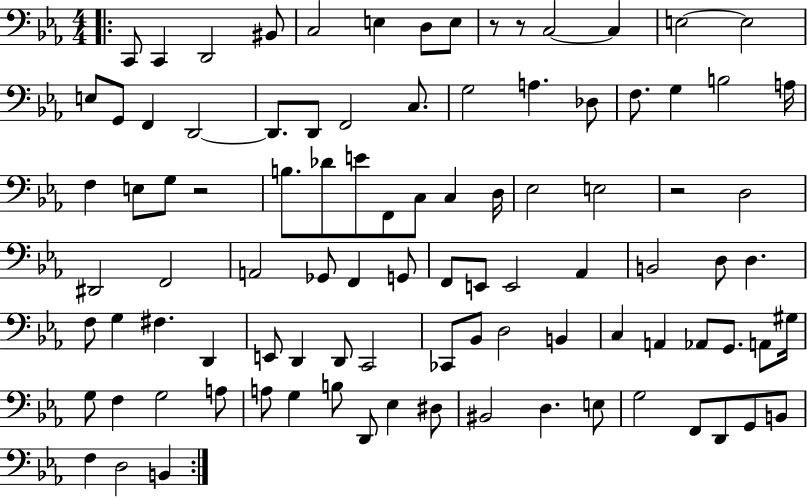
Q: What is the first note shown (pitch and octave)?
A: C2